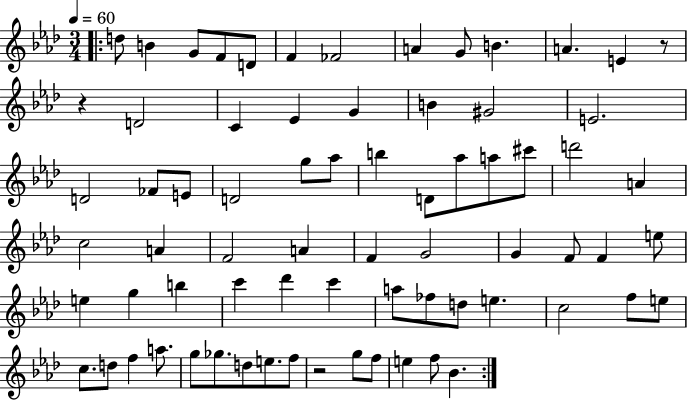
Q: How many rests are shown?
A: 3